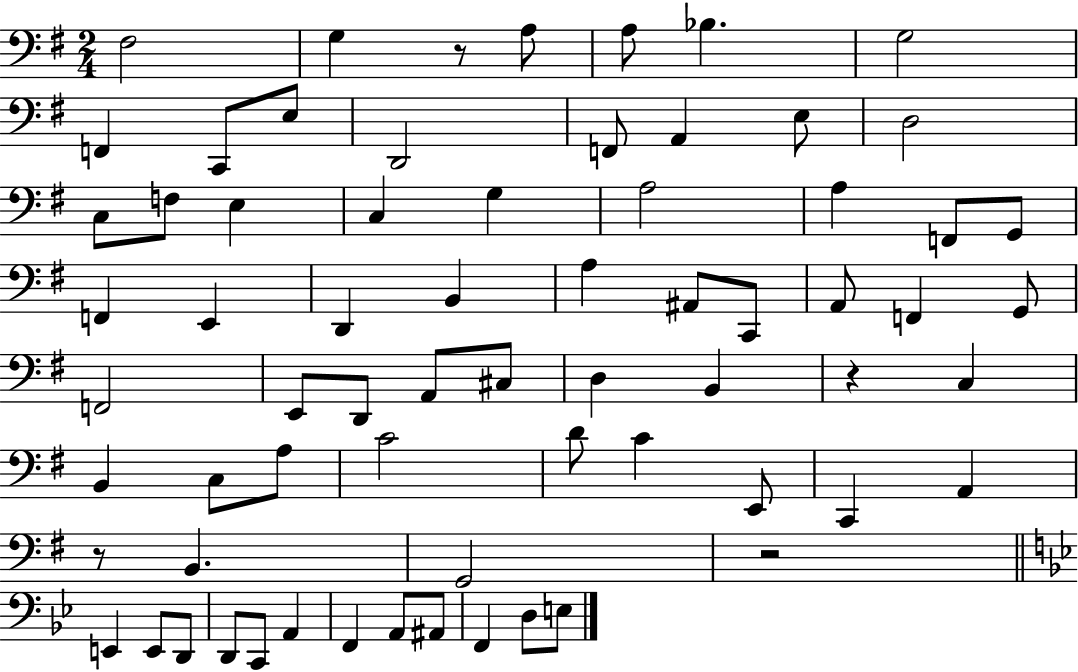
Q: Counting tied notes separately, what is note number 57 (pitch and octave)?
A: C2